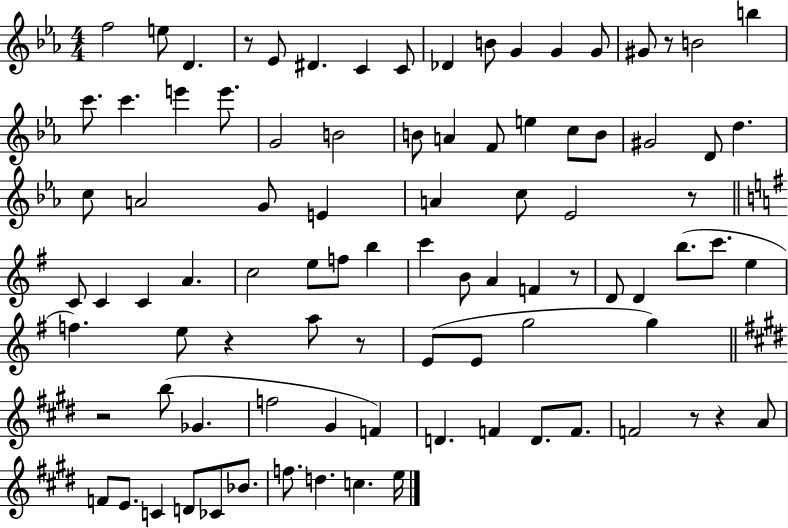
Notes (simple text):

F5/h E5/e D4/q. R/e Eb4/e D#4/q. C4/q C4/e Db4/q B4/e G4/q G4/q G4/e G#4/e R/e B4/h B5/q C6/e. C6/q. E6/q E6/e. G4/h B4/h B4/e A4/q F4/e E5/q C5/e B4/e G#4/h D4/e D5/q. C5/e A4/h G4/e E4/q A4/q C5/e Eb4/h R/e C4/e C4/q C4/q A4/q. C5/h E5/e F5/e B5/q C6/q B4/e A4/q F4/q R/e D4/e D4/q B5/e. C6/e. E5/q F5/q. E5/e R/q A5/e R/e E4/e E4/e G5/h G5/q R/h B5/e Gb4/q. F5/h G#4/q F4/q D4/q. F4/q D4/e. F4/e. F4/h R/e R/q A4/e F4/e E4/e. C4/q D4/e Cb4/e Bb4/e. F5/e. D5/q. C5/q. E5/s